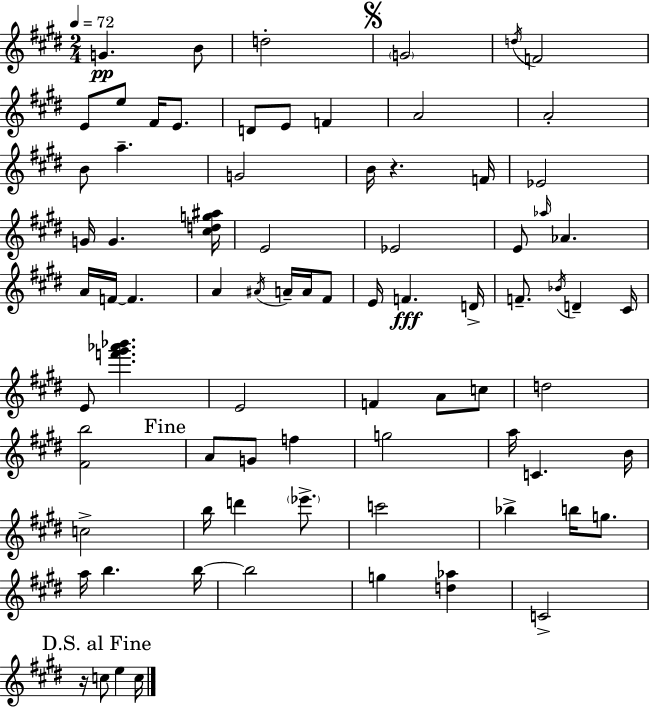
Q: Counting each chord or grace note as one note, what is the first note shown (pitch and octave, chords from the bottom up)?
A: G4